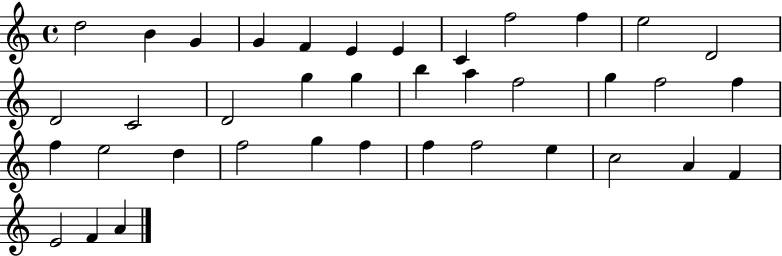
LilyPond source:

{
  \clef treble
  \time 4/4
  \defaultTimeSignature
  \key c \major
  d''2 b'4 g'4 | g'4 f'4 e'4 e'4 | c'4 f''2 f''4 | e''2 d'2 | \break d'2 c'2 | d'2 g''4 g''4 | b''4 a''4 f''2 | g''4 f''2 f''4 | \break f''4 e''2 d''4 | f''2 g''4 f''4 | f''4 f''2 e''4 | c''2 a'4 f'4 | \break e'2 f'4 a'4 | \bar "|."
}